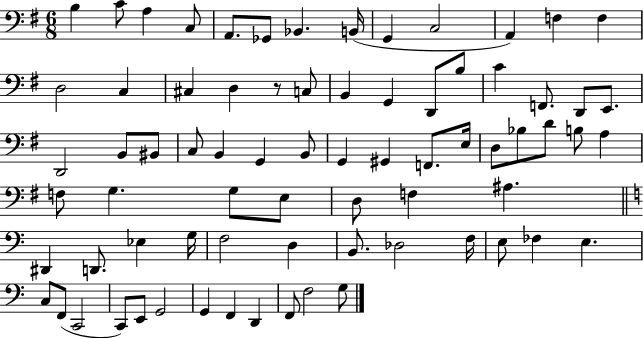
B3/q C4/e A3/q C3/e A2/e. Gb2/e Bb2/q. B2/s G2/q C3/h A2/q F3/q F3/q D3/h C3/q C#3/q D3/q R/e C3/e B2/q G2/q D2/e B3/e C4/q F2/e. D2/e E2/e. D2/h B2/e B#2/e C3/e B2/q G2/q B2/e G2/q G#2/q F2/e. E3/s D3/e Bb3/e D4/e B3/e A3/q F3/e G3/q. G3/e E3/e D3/e F3/q A#3/q. D#2/q D2/e. Eb3/q G3/s F3/h D3/q B2/e. Db3/h F3/s E3/e Fb3/q E3/q. C3/e F2/e C2/h C2/e E2/e G2/h G2/q F2/q D2/q F2/e F3/h G3/e